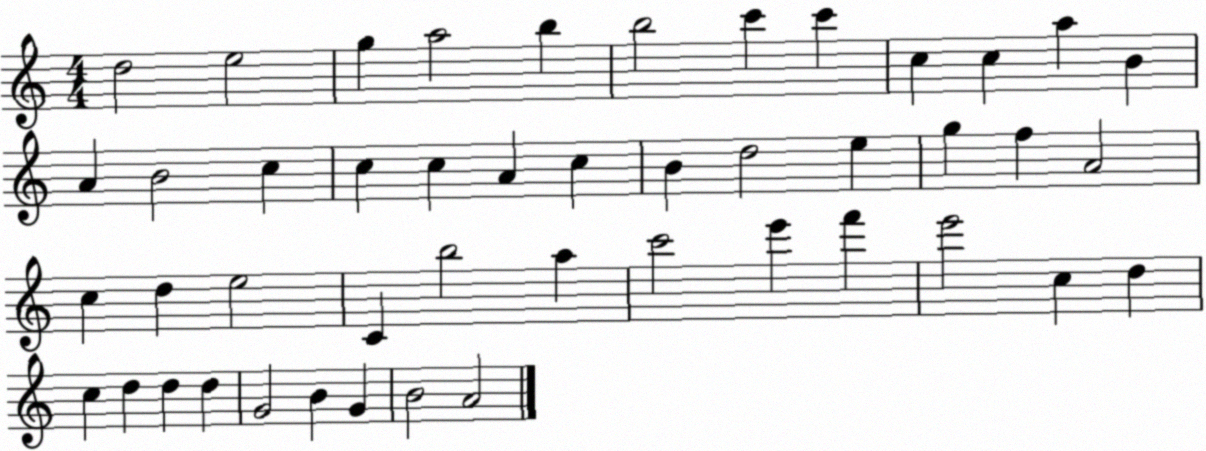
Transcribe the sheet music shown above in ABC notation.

X:1
T:
M:4/4
L:1/8
K:C
d4 e4 | g2 a4 b2 | b4 c'2 c'2 | c2 c2 a2 B2 |
A2 B4 c2 | c2 c2 A2 c2 | B2 d4 e2 | g2 f2 A4 |
c2 d2 e4 | C2 b4 a2 | c'4 e'2 f'2 | e'4 c2 d2 |
c2 d2 d2 d2 | G4 B2 G2 | B4 A4 |]